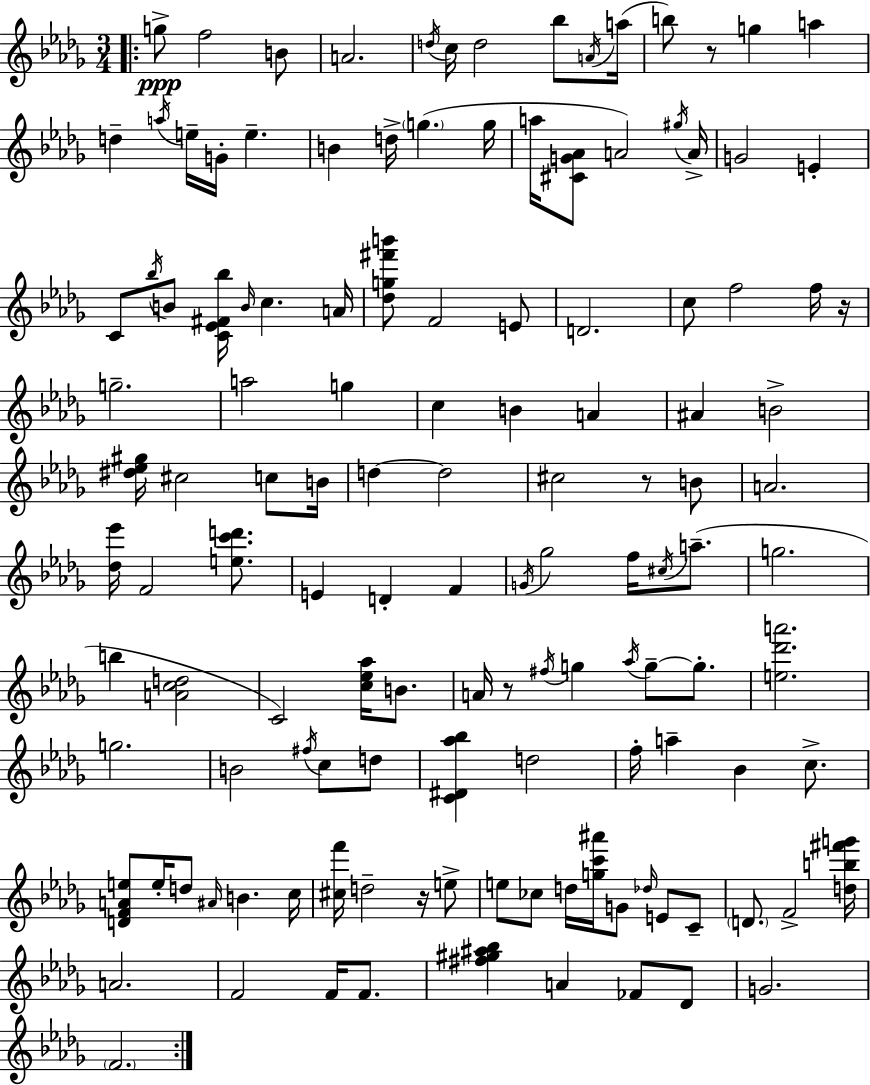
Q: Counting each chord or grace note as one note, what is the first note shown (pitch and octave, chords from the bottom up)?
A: G5